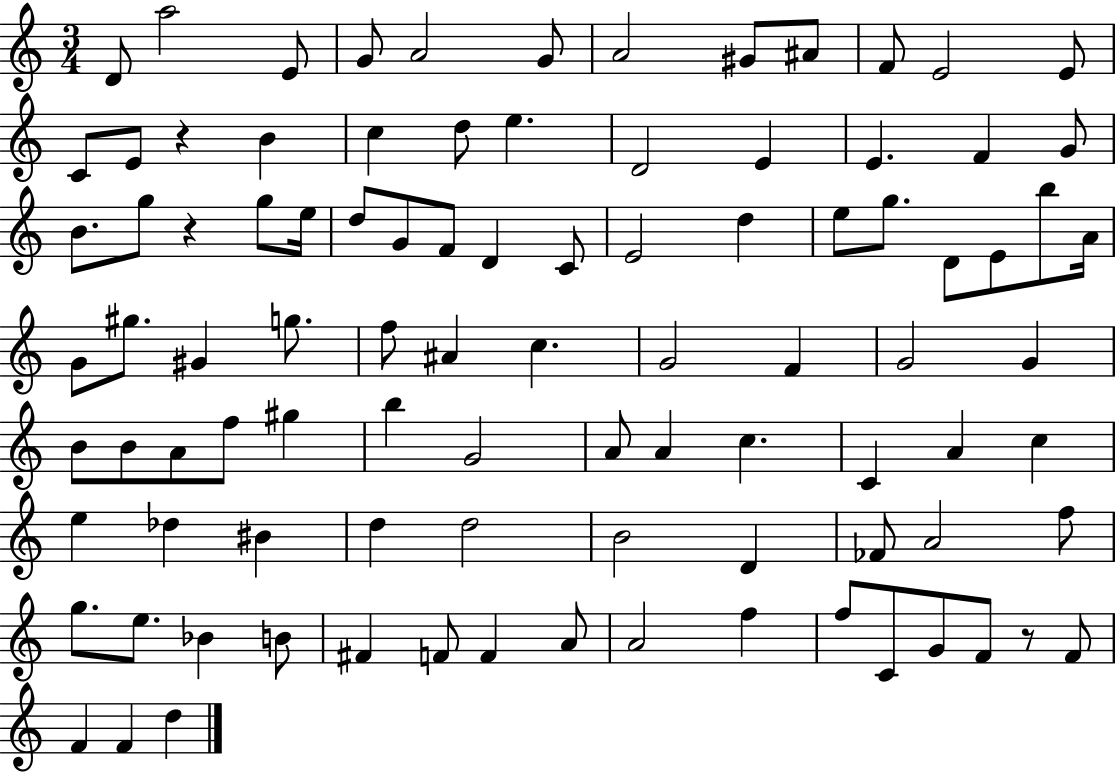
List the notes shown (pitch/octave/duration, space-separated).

D4/e A5/h E4/e G4/e A4/h G4/e A4/h G#4/e A#4/e F4/e E4/h E4/e C4/e E4/e R/q B4/q C5/q D5/e E5/q. D4/h E4/q E4/q. F4/q G4/e B4/e. G5/e R/q G5/e E5/s D5/e G4/e F4/e D4/q C4/e E4/h D5/q E5/e G5/e. D4/e E4/e B5/e A4/s G4/e G#5/e. G#4/q G5/e. F5/e A#4/q C5/q. G4/h F4/q G4/h G4/q B4/e B4/e A4/e F5/e G#5/q B5/q G4/h A4/e A4/q C5/q. C4/q A4/q C5/q E5/q Db5/q B#4/q D5/q D5/h B4/h D4/q Fb4/e A4/h F5/e G5/e. E5/e. Bb4/q B4/e F#4/q F4/e F4/q A4/e A4/h F5/q F5/e C4/e G4/e F4/e R/e F4/e F4/q F4/q D5/q